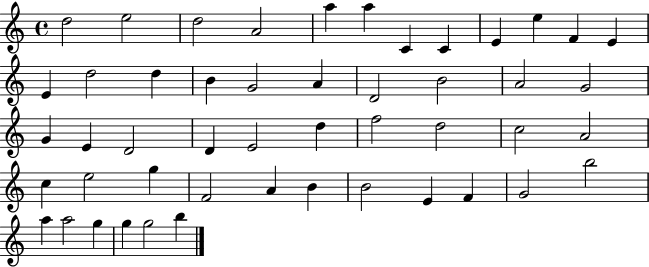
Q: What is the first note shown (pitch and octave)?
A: D5